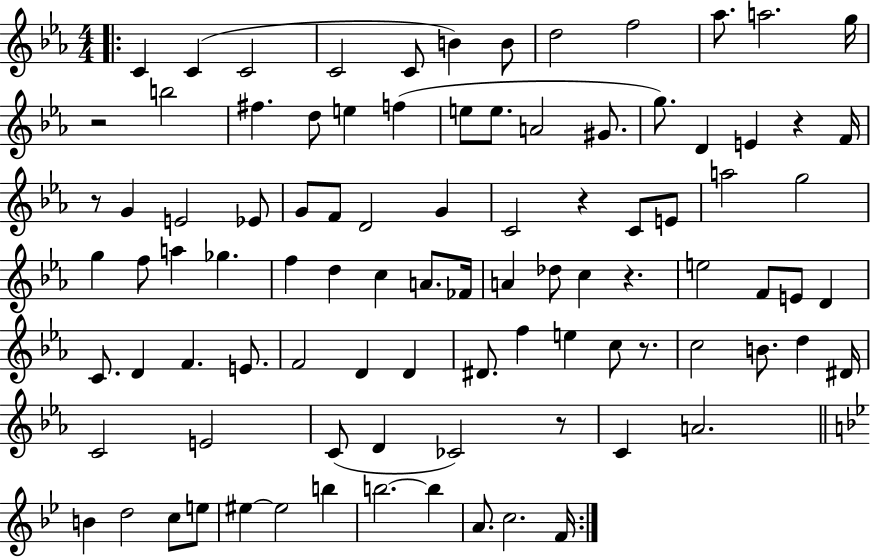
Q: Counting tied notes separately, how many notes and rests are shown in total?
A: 94